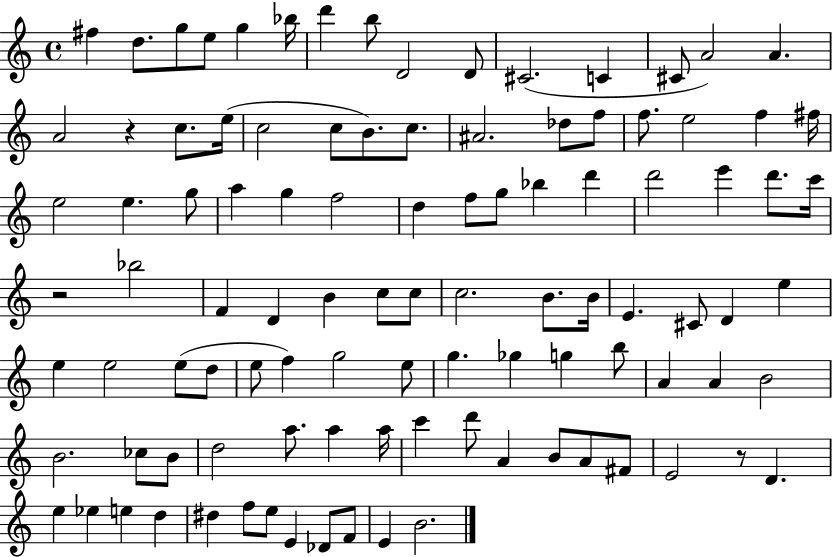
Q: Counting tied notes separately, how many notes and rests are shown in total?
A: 102